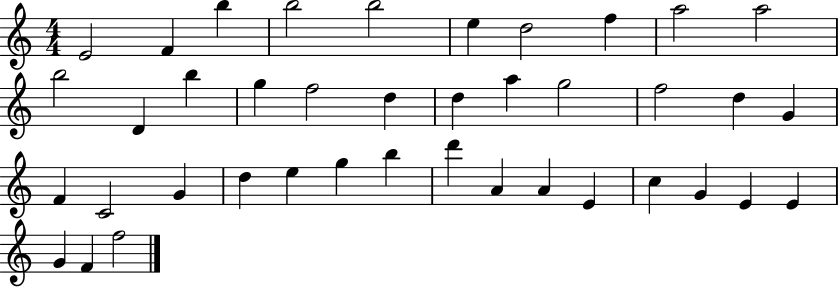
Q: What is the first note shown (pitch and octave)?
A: E4